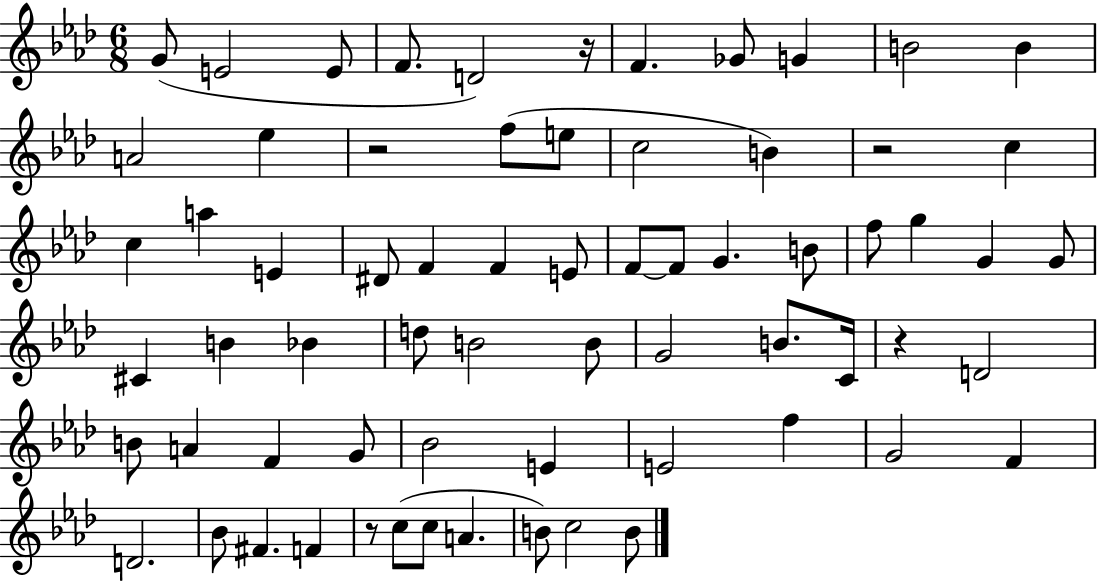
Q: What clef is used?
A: treble